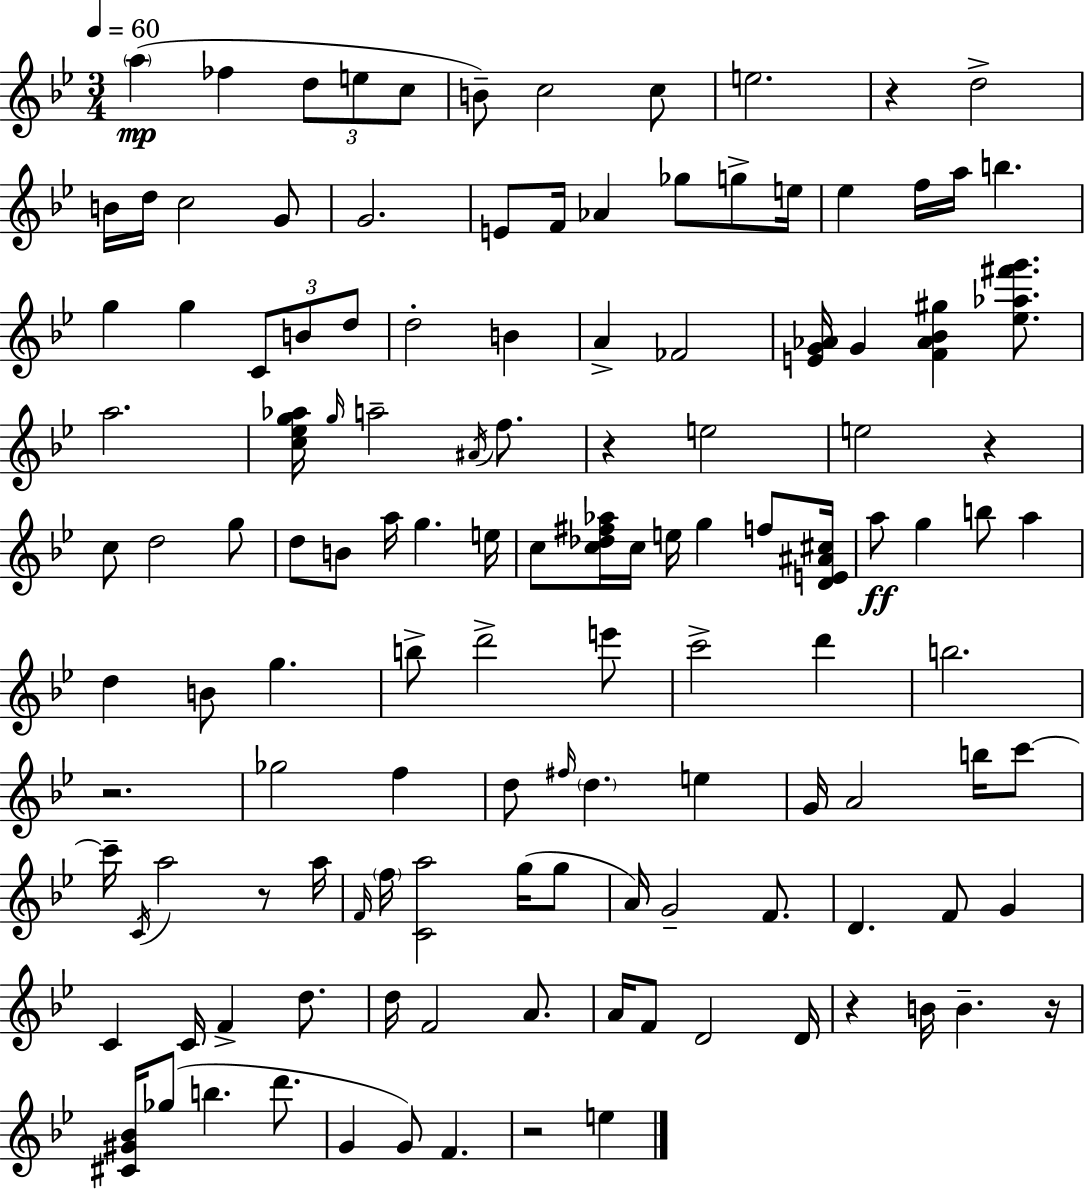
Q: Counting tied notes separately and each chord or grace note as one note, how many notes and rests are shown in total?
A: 128